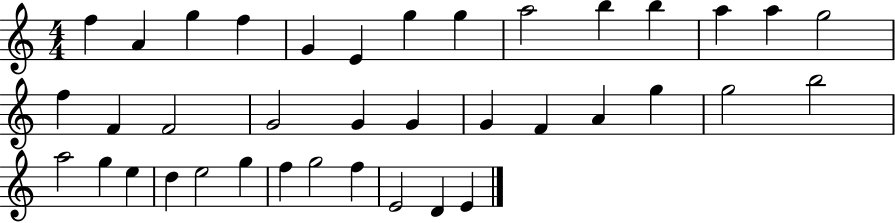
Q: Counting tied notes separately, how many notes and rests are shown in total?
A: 38